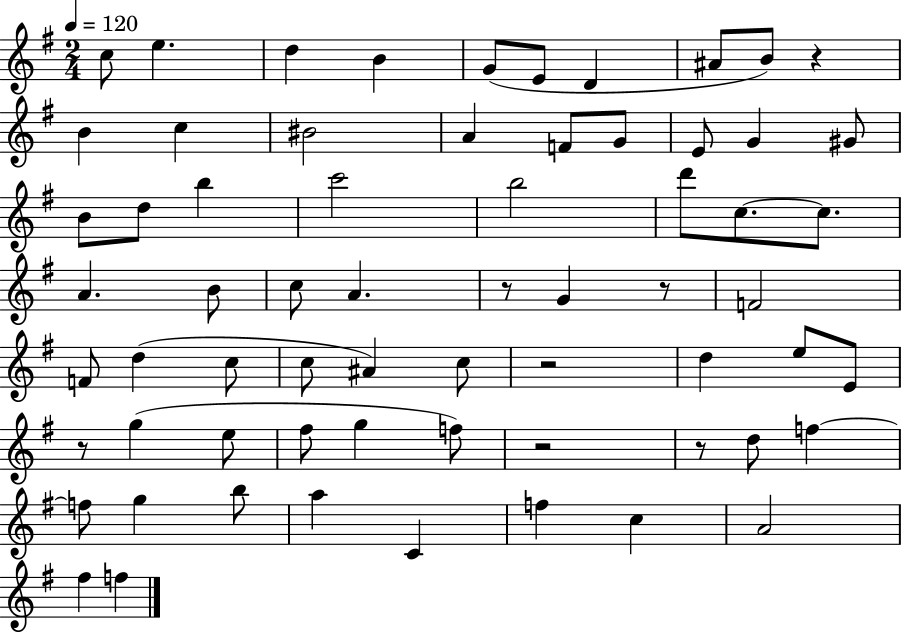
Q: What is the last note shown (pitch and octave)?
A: F5